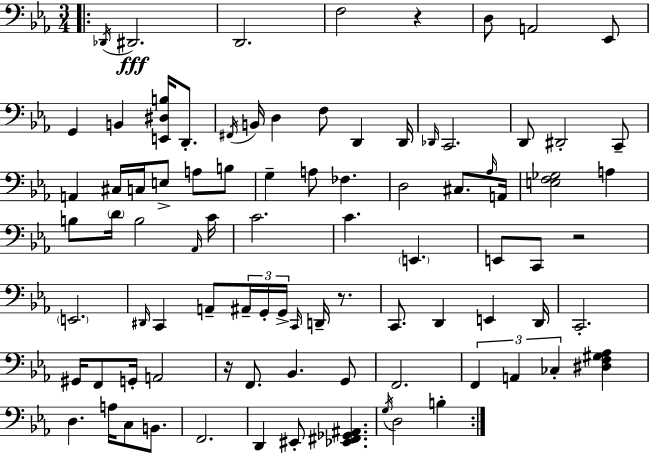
{Db2/s} D#2/h. D2/h. F3/h R/q D3/e A2/h Eb2/e G2/q B2/q [E2,D#3,B3]/s D2/e. {F#2/s} B2/s D3/q F3/e D2/q D2/s {Db2/s} C2/h. D2/e D#2/h C2/e A2/q C#3/s C3/s E3/e A3/e B3/e G3/q A3/e Fb3/q. D3/h C#3/e. {Ab3/s} A2/s [E3,F3,Gb3]/h A3/q B3/e D4/s B3/h {Ab2/s} C4/s C4/h. C4/q. E2/q. E2/e C2/e R/h E2/h. {D#2/s} C2/q A2/e 3(A#2/s G2/s G2/s) {C2/s} D2/s R/e. C2/e. D2/q E2/q D2/s C2/h. G#2/s F2/e G2/s A2/h R/s F2/e. Bb2/q. G2/e F2/h. 3(F2/q A2/q Cb3/q) [D#3,F3,G#3,Ab3]/q D3/q. A3/s C3/e B2/e. F2/h. D2/q E#2/e [Eb2,F#2,Gb2,A#2]/q. {G3/s} D3/h B3/q